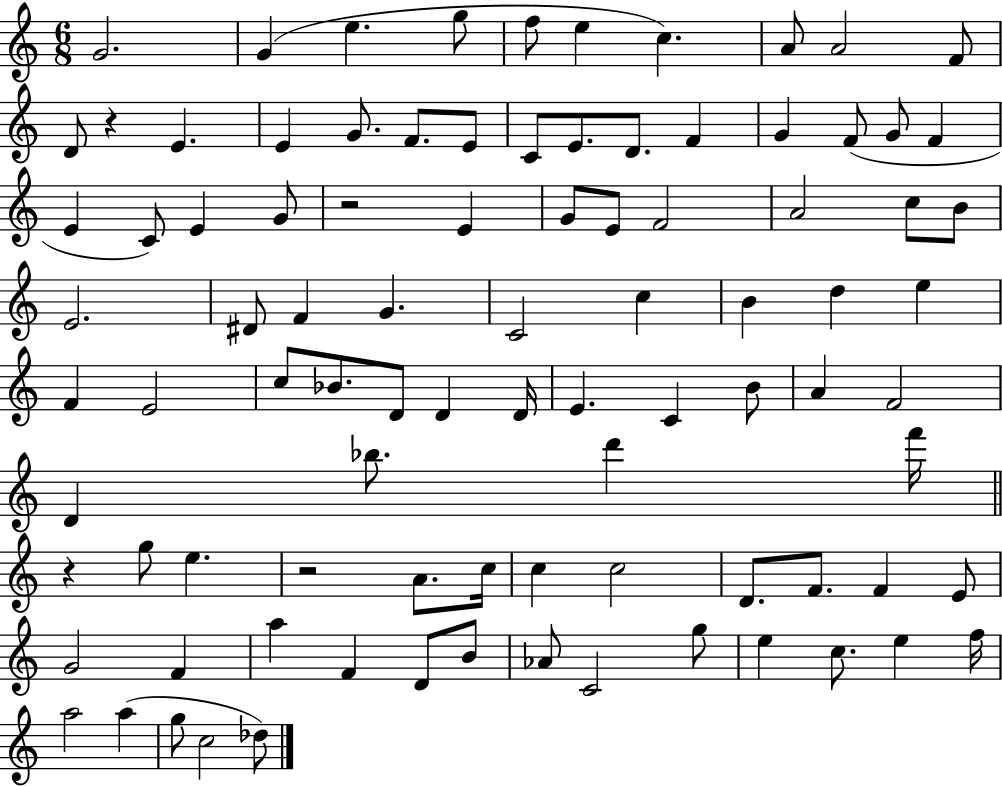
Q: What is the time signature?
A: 6/8